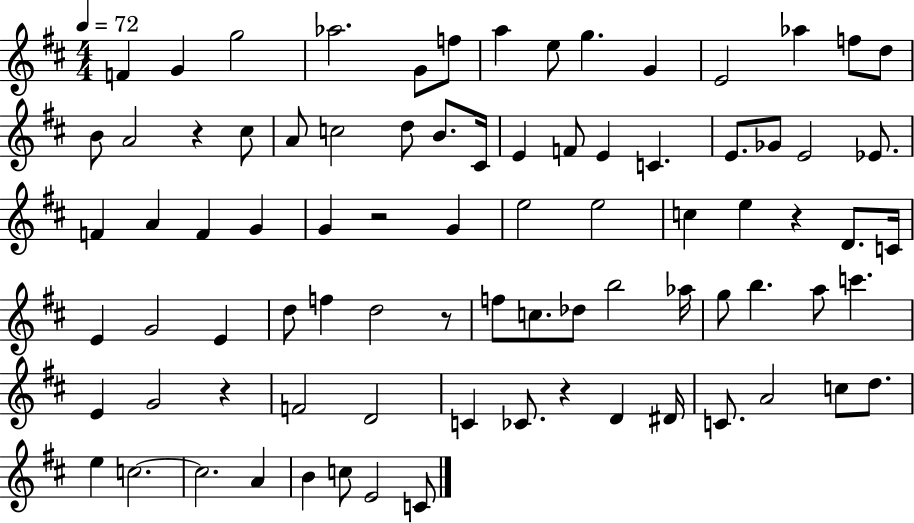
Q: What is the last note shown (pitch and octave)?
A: C4